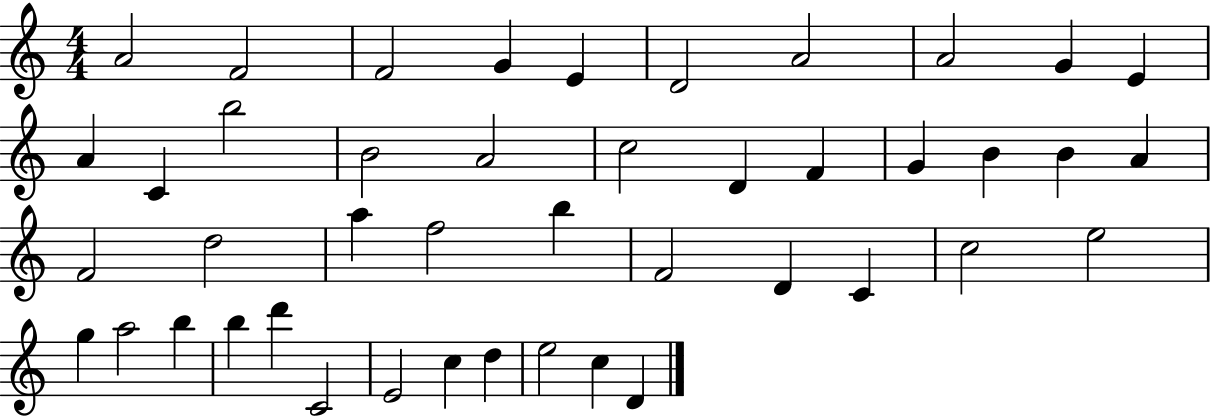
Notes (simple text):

A4/h F4/h F4/h G4/q E4/q D4/h A4/h A4/h G4/q E4/q A4/q C4/q B5/h B4/h A4/h C5/h D4/q F4/q G4/q B4/q B4/q A4/q F4/h D5/h A5/q F5/h B5/q F4/h D4/q C4/q C5/h E5/h G5/q A5/h B5/q B5/q D6/q C4/h E4/h C5/q D5/q E5/h C5/q D4/q